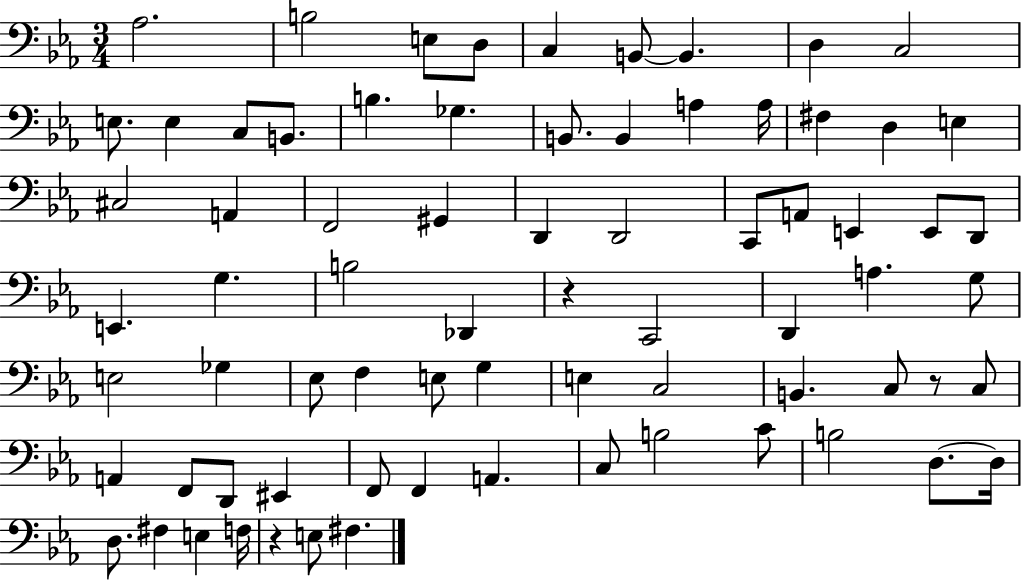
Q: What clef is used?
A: bass